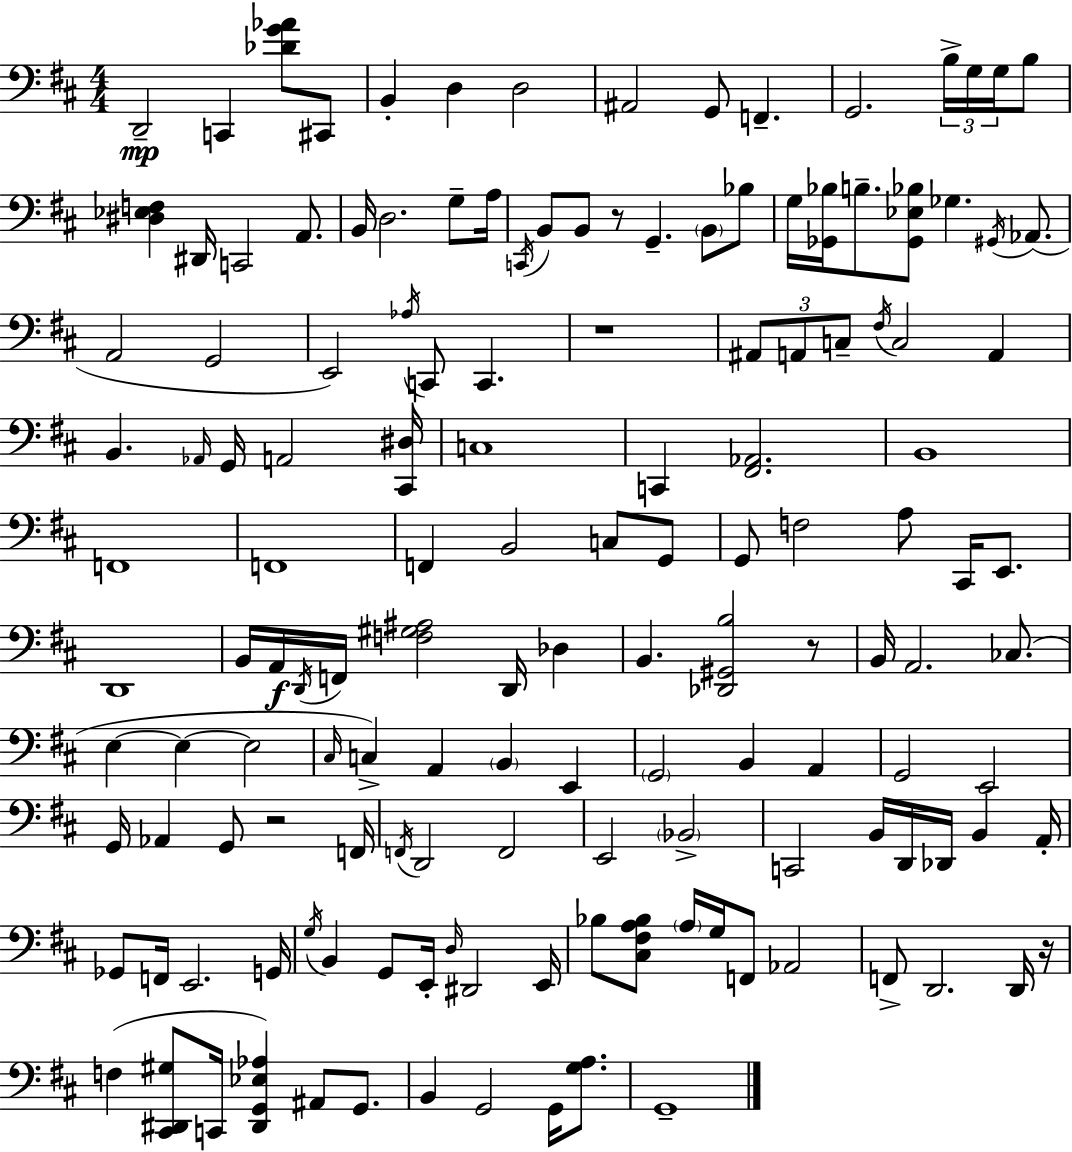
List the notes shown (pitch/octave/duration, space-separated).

D2/h C2/q [Db4,G4,Ab4]/e C#2/e B2/q D3/q D3/h A#2/h G2/e F2/q. G2/h. 3(B3/s G3/s G3/s) B3/e [D#3,Eb3,F3]/q D#2/s C2/h A2/e. B2/s D3/h. G3/e A3/s {C2/s} B2/e B2/e R/e G2/q. B2/e Bb3/e G3/s [Gb2,Bb3]/s B3/e. [Gb2,Eb3,Bb3]/e Gb3/q. {G#2/s} Ab2/e. A2/h G2/h E2/h {Ab3/s} C2/e C2/q. R/w 3(A#2/e A2/e C3/e) {F#3/s} C3/h A2/q B2/q. {Ab2/s} G2/s A2/h [C#2,D#3]/s C3/w C2/q [F#2,Ab2]/h. B2/w F2/w F2/w F2/q B2/h C3/e G2/e G2/e F3/h A3/e C#2/s E2/e. D2/w B2/s A2/s {D2/s} F2/s [F3,G#3,A#3]/h D2/s Db3/q B2/q. [Db2,G#2,B3]/h R/e B2/s A2/h. Cb3/e. E3/q E3/q E3/h {C#3/s} C3/q A2/q B2/q E2/q G2/h B2/q A2/q G2/h E2/h G2/s Ab2/q G2/e R/h F2/s {F2/s} D2/h F2/h E2/h Bb2/h C2/h B2/s D2/s Db2/s B2/q A2/s Gb2/e F2/s E2/h. G2/s {G3/s} B2/q G2/e E2/s {D3/s} D#2/h E2/s Bb3/e [C#3,F#3,A3,Bb3]/e A3/s G3/s F2/e Ab2/h F2/e D2/h. D2/s R/s F3/q [C#2,D#2,G#3]/e C2/s [D#2,G2,Eb3,Ab3]/q A#2/e G2/e. B2/q G2/h G2/s [G3,A3]/e. G2/w